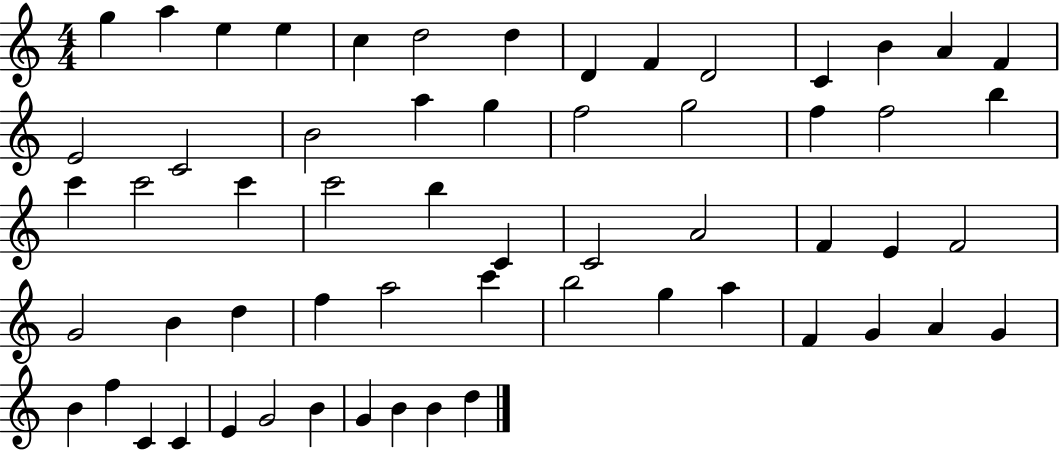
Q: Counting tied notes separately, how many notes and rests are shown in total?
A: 59